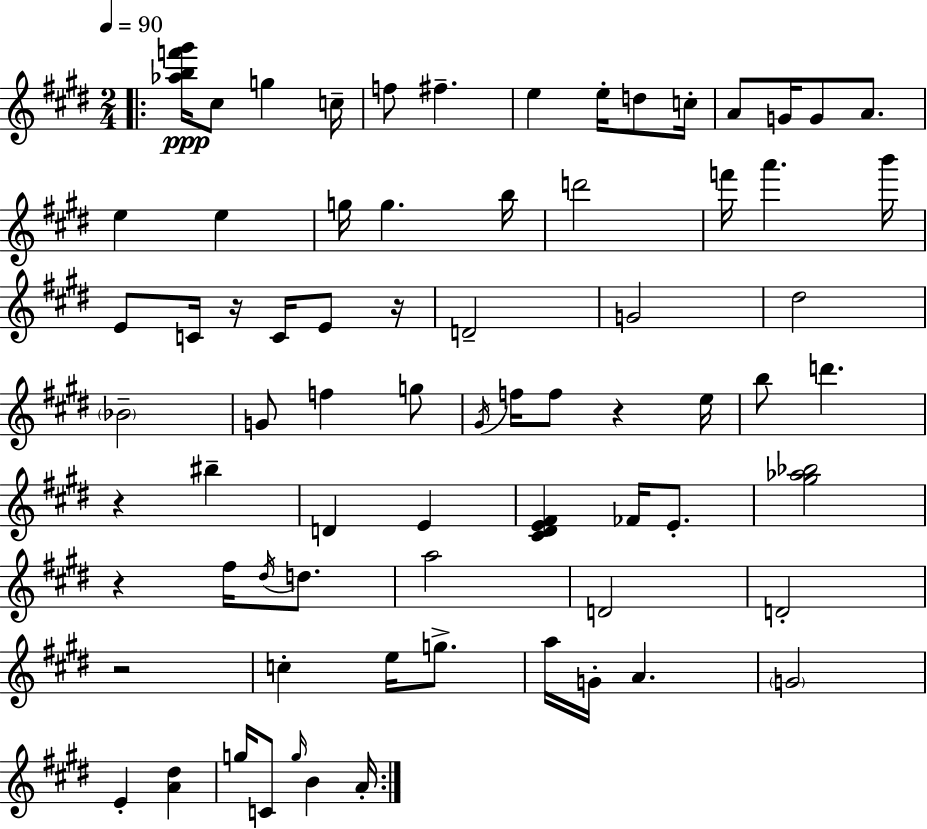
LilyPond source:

{
  \clef treble
  \numericTimeSignature
  \time 2/4
  \key e \major
  \tempo 4 = 90
  \repeat volta 2 { \bar ".|:" <aes'' b'' f''' gis'''>16\ppp cis''8 g''4 c''16-- | f''8 fis''4.-- | e''4 e''16-. d''8 c''16-. | a'8 g'16 g'8 a'8. | \break e''4 e''4 | g''16 g''4. b''16 | d'''2 | f'''16 a'''4. b'''16 | \break e'8 c'16 r16 c'16 e'8 r16 | d'2-- | g'2 | dis''2 | \break \parenthesize bes'2-- | g'8 f''4 g''8 | \acciaccatura { gis'16 } f''16 f''8 r4 e''16 | b''8 d'''4. | \break r4 bis''4-- | d'4 e'4 | <cis' dis' e' fis'>4 fes'16 e'8.-. | <gis'' aes'' bes''>2 | \break r4 fis''16 \acciaccatura { dis''16 } d''8. | a''2 | d'2 | d'2-. | \break r2 | c''4-. e''16 g''8.-> | a''16 g'16-. a'4. | \parenthesize g'2 | \break e'4-. <a' dis''>4 | g''16 c'8 \grace { g''16 } b'4 a'16-. | }
}